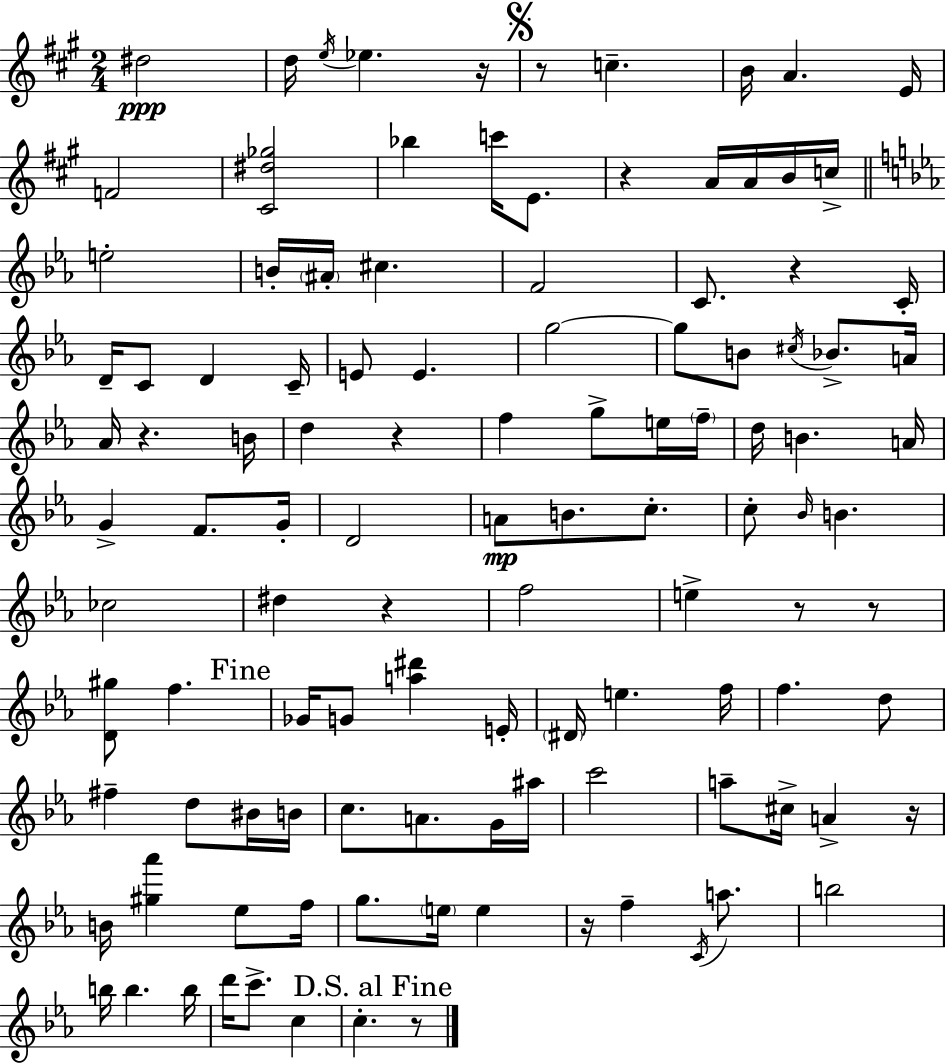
X:1
T:
M:2/4
L:1/8
K:A
!ppp!^d4 | d/2 {/e/2} _e3 z/2 !segno!| z !tenuto!=c3 | B/2 A3 E/2 |
=F4 | [C^d_g]4 | _b2 =c'/2 E3/2 | z2 A/2 A/2 B/2 !accent!=c/2 ||
K:Eb
.=e4 | .=B/2 .^A/2 ^c3 | F4 | C3/2 z2 .C/2 |
!tenuto!D/2 C D2 !tenuto!C/2 | =E =E3 | g4- | g =B {/^c/2} !accent!_B3/2 =A/2 |
A/2 z3 =B/2 | d2 z2 | f2 !accent!g =e/2 !tenuto!f/2 | d/2 =B3 =A/2 |
!accent!G2 F3/2 .G/2 | D4 | !mp!=A =B3/2 .c3/2 | .c {B/2} =B3 |
_c4 | ^d2 z2 | f4 | !accent!=e2 z z |
[D^g] f3 "^Fine"| _G/2 =G [=a^d']2 .=E/2 | ^D/2 =e3 f/2 | f3 d |
!tenuto!^f2 d ^B/2 =B/2 | c3/2 =A3/2 G/2 ^a/2 | c'4 | !tenuto!=a !accent!^c/2 !accent!=A2 z/2 |
=B/2 [^ga']2 e f/2 | g3/2 =e/2 =e2 | z/2 !tenuto!f2 {/C/2} =a3/2 | =b4 |
=b/2 =b3 =b/2 | d'/2 !accent!c'3/2 c2 | .c3 z "^D.S. al Fine"|]